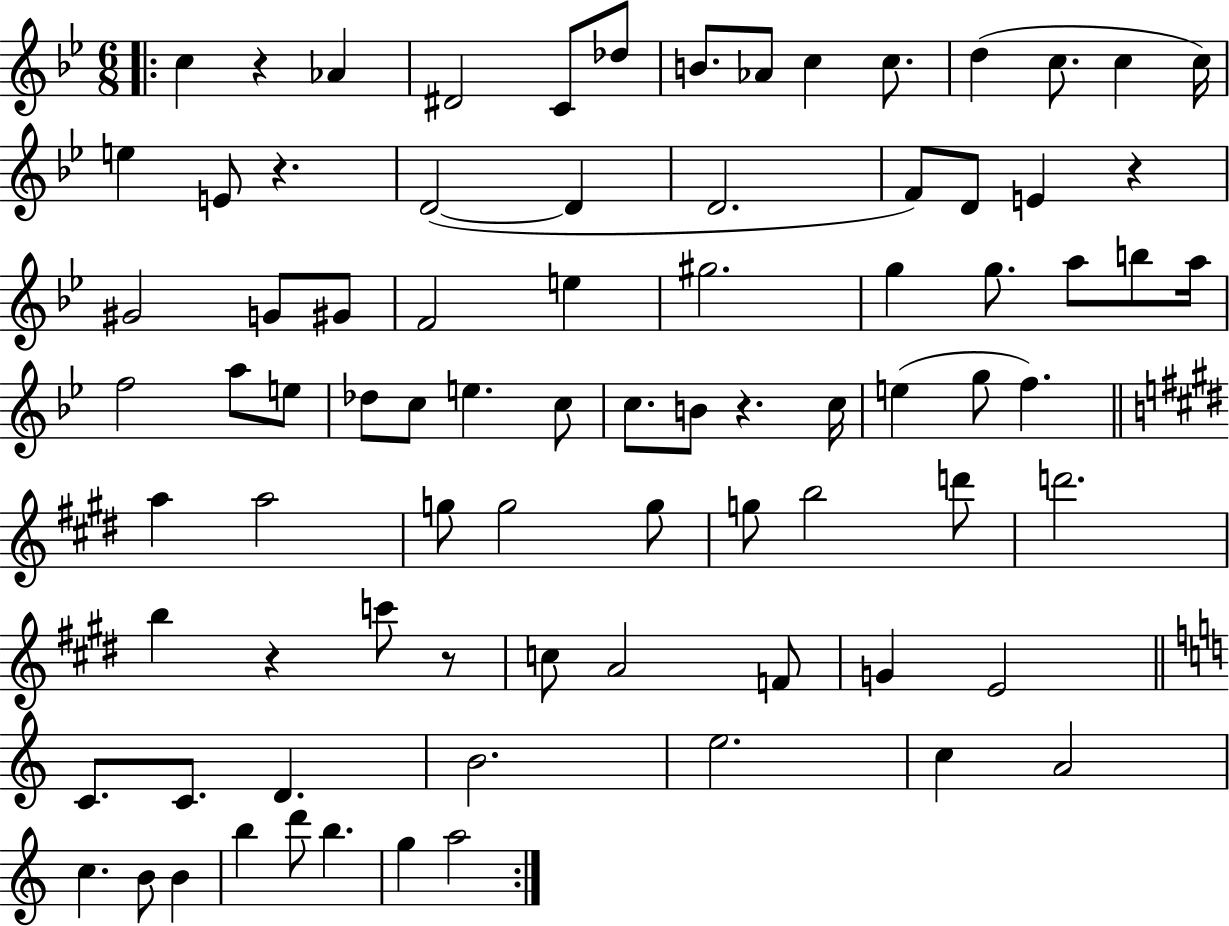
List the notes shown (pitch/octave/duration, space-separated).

C5/q R/q Ab4/q D#4/h C4/e Db5/e B4/e. Ab4/e C5/q C5/e. D5/q C5/e. C5/q C5/s E5/q E4/e R/q. D4/h D4/q D4/h. F4/e D4/e E4/q R/q G#4/h G4/e G#4/e F4/h E5/q G#5/h. G5/q G5/e. A5/e B5/e A5/s F5/h A5/e E5/e Db5/e C5/e E5/q. C5/e C5/e. B4/e R/q. C5/s E5/q G5/e F5/q. A5/q A5/h G5/e G5/h G5/e G5/e B5/h D6/e D6/h. B5/q R/q C6/e R/e C5/e A4/h F4/e G4/q E4/h C4/e. C4/e. D4/q. B4/h. E5/h. C5/q A4/h C5/q. B4/e B4/q B5/q D6/e B5/q. G5/q A5/h